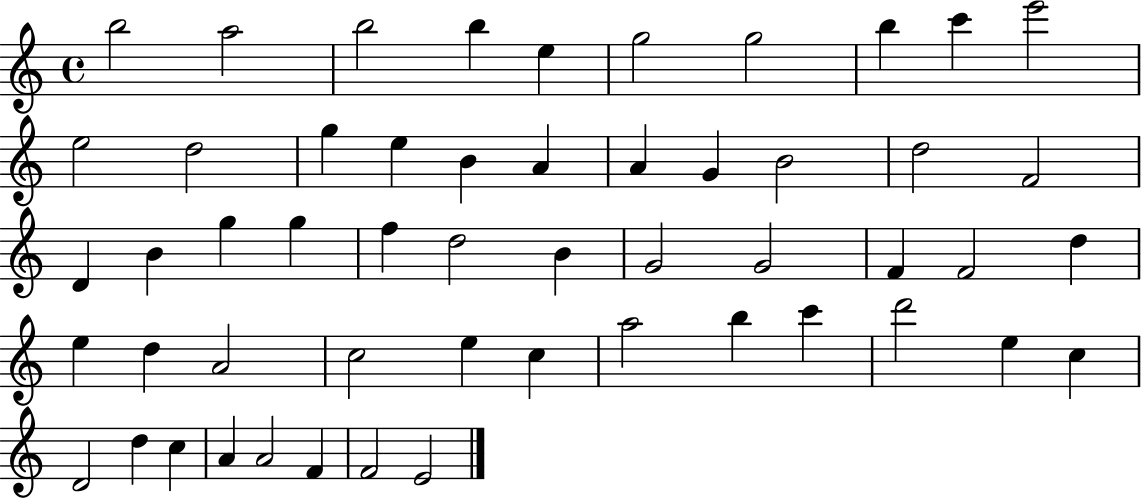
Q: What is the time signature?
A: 4/4